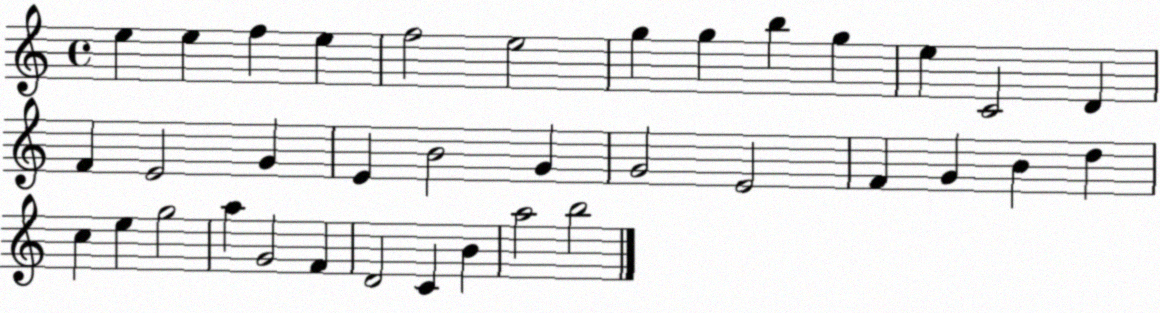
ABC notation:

X:1
T:
M:C
L:1/8
K:C
e2 e2 f2 e2 | f4 e4 | g2 g2 b2 g2 | e2 C4 D2 |
F2 E4 G2 | E2 B4 G2 | G4 E4 | F2 G2 B2 d2 |
c2 e2 g4 | a2 G4 F2 | D4 C2 B2 | a4 b4 |]